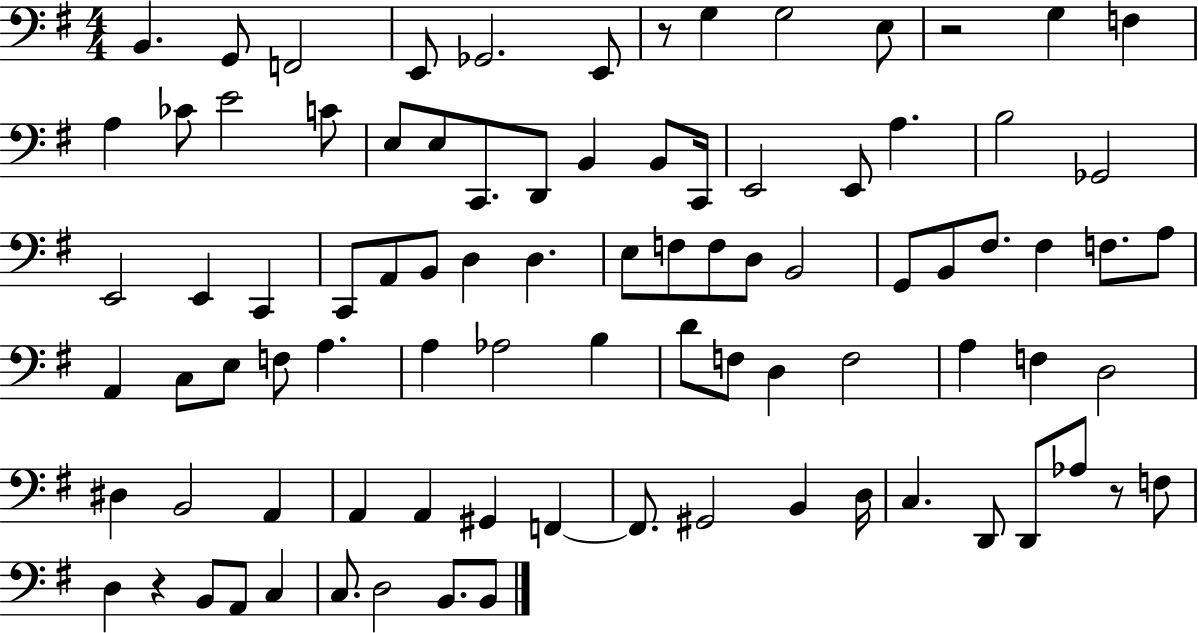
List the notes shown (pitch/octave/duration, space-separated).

B2/q. G2/e F2/h E2/e Gb2/h. E2/e R/e G3/q G3/h E3/e R/h G3/q F3/q A3/q Cb4/e E4/h C4/e E3/e E3/e C2/e. D2/e B2/q B2/e C2/s E2/h E2/e A3/q. B3/h Gb2/h E2/h E2/q C2/q C2/e A2/e B2/e D3/q D3/q. E3/e F3/e F3/e D3/e B2/h G2/e B2/e F#3/e. F#3/q F3/e. A3/e A2/q C3/e E3/e F3/e A3/q. A3/q Ab3/h B3/q D4/e F3/e D3/q F3/h A3/q F3/q D3/h D#3/q B2/h A2/q A2/q A2/q G#2/q F2/q F2/e. G#2/h B2/q D3/s C3/q. D2/e D2/e Ab3/e R/e F3/e D3/q R/q B2/e A2/e C3/q C3/e. D3/h B2/e. B2/e